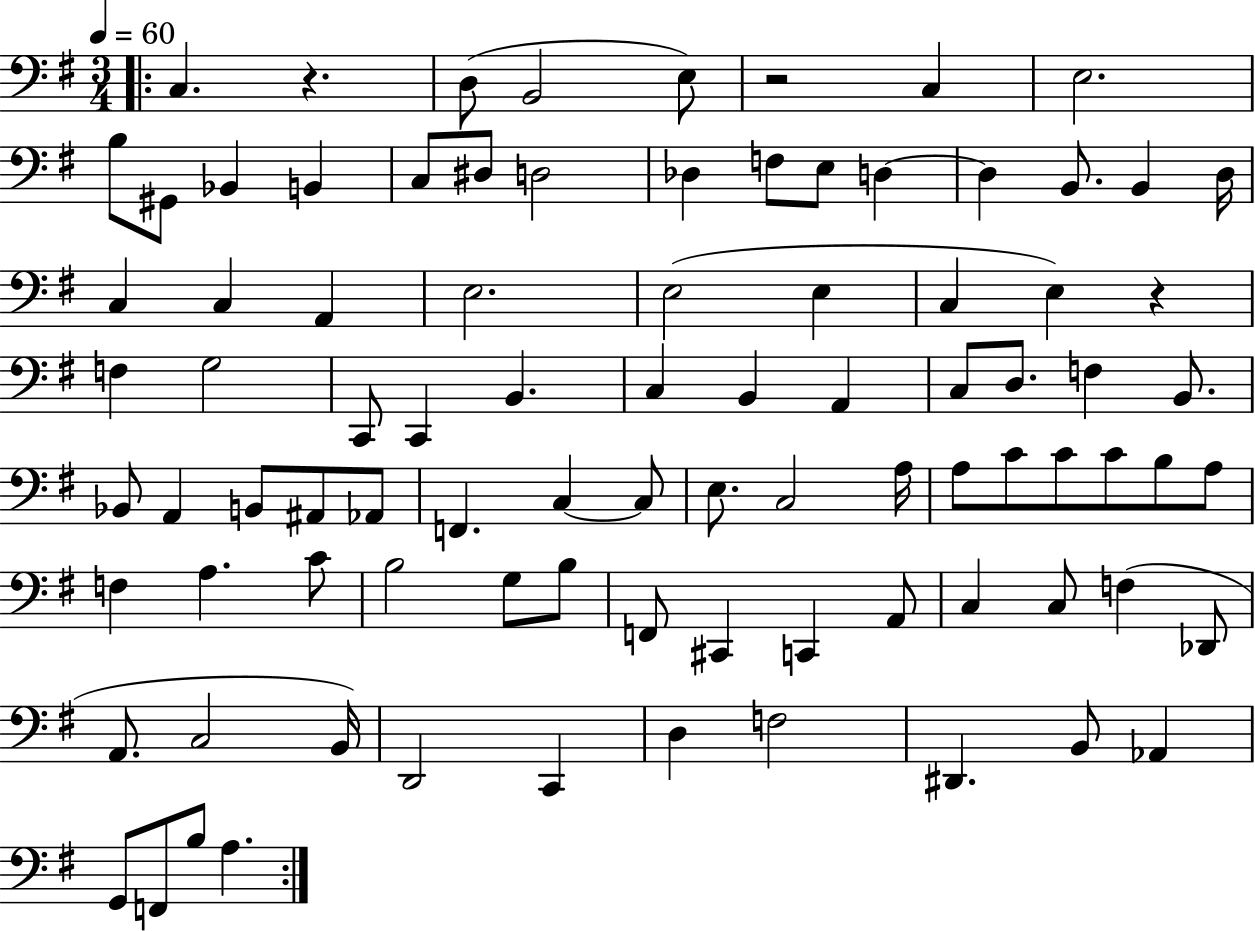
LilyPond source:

{
  \clef bass
  \numericTimeSignature
  \time 3/4
  \key g \major
  \tempo 4 = 60
  \repeat volta 2 { \bar ".|:" c4. r4. | d8( b,2 e8) | r2 c4 | e2. | \break b8 gis,8 bes,4 b,4 | c8 dis8 d2 | des4 f8 e8 d4~ | d4 b,8. b,4 d16 | \break c4 c4 a,4 | e2. | e2( e4 | c4 e4) r4 | \break f4 g2 | c,8 c,4 b,4. | c4 b,4 a,4 | c8 d8. f4 b,8. | \break bes,8 a,4 b,8 ais,8 aes,8 | f,4. c4~ c8 | e8. c2 a16 | a8 c'8 c'8 c'8 b8 a8 | \break f4 a4. c'8 | b2 g8 b8 | f,8 cis,4 c,4 a,8 | c4 c8 f4( des,8 | \break a,8. c2 b,16) | d,2 c,4 | d4 f2 | dis,4. b,8 aes,4 | \break g,8 f,8 b8 a4. | }
}